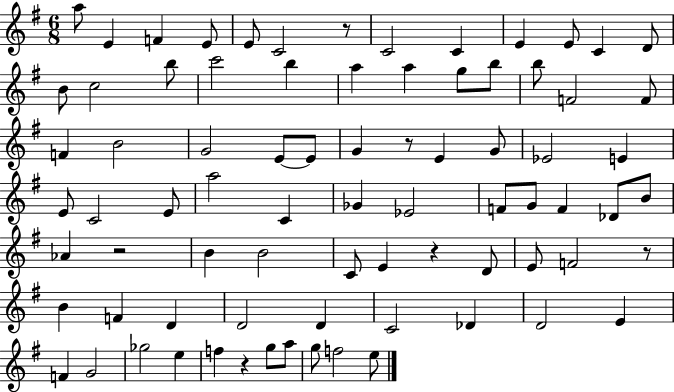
A5/e E4/q F4/q E4/e E4/e C4/h R/e C4/h C4/q E4/q E4/e C4/q D4/e B4/e C5/h B5/e C6/h B5/q A5/q A5/q G5/e B5/e B5/e F4/h F4/e F4/q B4/h G4/h E4/e E4/e G4/q R/e E4/q G4/e Eb4/h E4/q E4/e C4/h E4/e A5/h C4/q Gb4/q Eb4/h F4/e G4/e F4/q Db4/e B4/e Ab4/q R/h B4/q B4/h C4/e E4/q R/q D4/e E4/e F4/h R/e B4/q F4/q D4/q D4/h D4/q C4/h Db4/q D4/h E4/q F4/q G4/h Gb5/h E5/q F5/q R/q G5/e A5/e G5/e F5/h E5/e